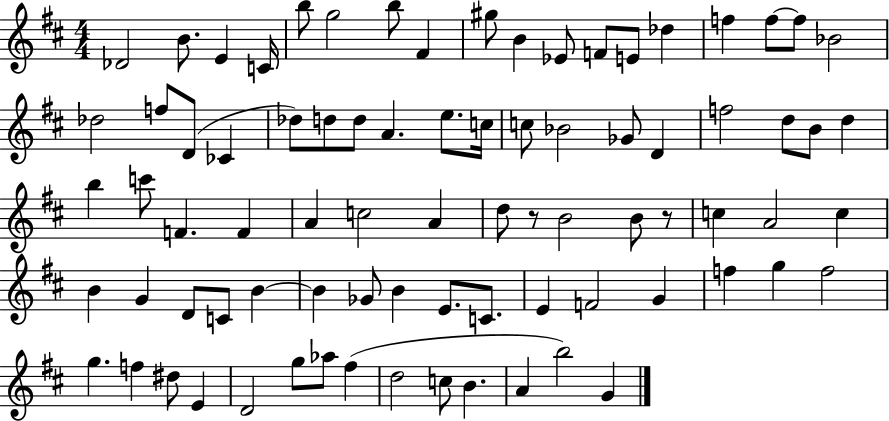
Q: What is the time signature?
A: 4/4